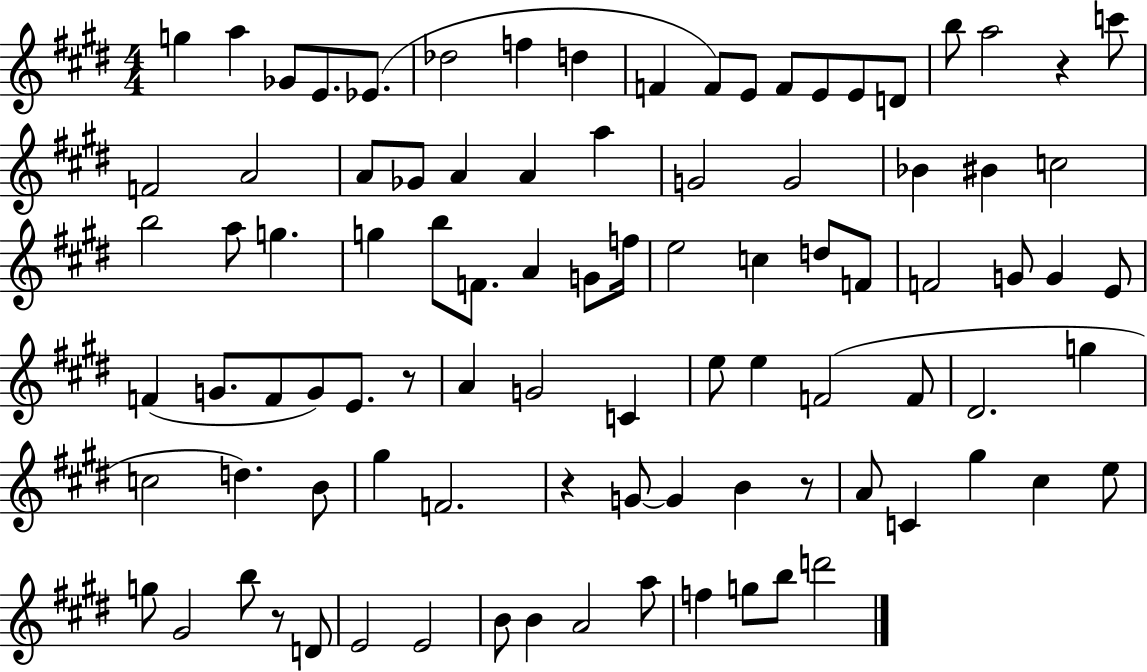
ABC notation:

X:1
T:
M:4/4
L:1/8
K:E
=g2 a2 _G E3/2 (_E3/2 | _d4 =f2 =d2 | =F2 =F) E =F E E =D | b a4 z2 =c' |
=F4 A4 | A _G A2 A2 a2 | =G4 =G4 | _B2 ^B2 =c4 |
b4 a =g3 | =g2 b =F3/2 A2 =G =f/2 | e4 =c2 =d =F | =F4 =G =G2 E |
(=F2 =G3/2 =F =G) E3/2 z | A2 =G4 =C2 | e e2 (=F4 =F | D6 =g2 |
=c4 =d3) B | g2 =F6 | z2 =G- =G2 B2 z | A =C2 g2 ^c2 e |
=g ^G4 b z =D | E4 E4 | B B2 A4 a | =f2 =g b =d'4 |]